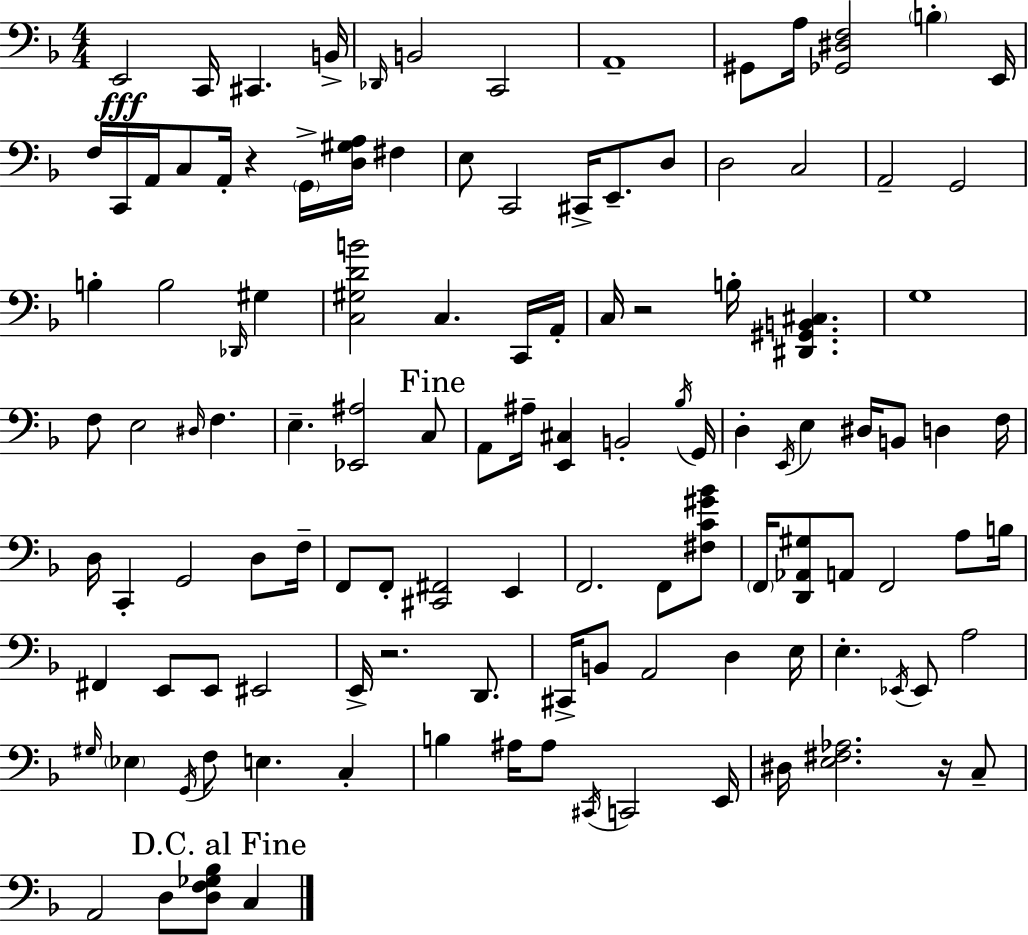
E2/h C2/s C#2/q. B2/s {Db2/s} B2/h C2/h A2/w G#2/e A3/s [Gb2,D#3,F3]/h B3/q E2/s F3/s C2/s A2/s C3/e A2/s R/q G2/s [D3,G#3,A3]/s F#3/q E3/e C2/h C#2/s E2/e. D3/e D3/h C3/h A2/h G2/h B3/q B3/h {Db2/s} G#3/q [C3,G#3,D4,B4]/h C3/q. C2/s A2/s C3/s R/h B3/s [D#2,G#2,B2,C#3]/q. G3/w F3/e E3/h {D#3/s} F3/q. E3/q. [Eb2,A#3]/h C3/e A2/e A#3/s [E2,C#3]/q B2/h {Bb3/s} G2/s D3/q {E2/s} E3/q D#3/s B2/e D3/q F3/s D3/s C2/q G2/h D3/e F3/s F2/e F2/e [C#2,F#2]/h E2/q F2/h. F2/e [F#3,C4,G#4,Bb4]/e F2/s [D2,Ab2,G#3]/e A2/e F2/h A3/e B3/s F#2/q E2/e E2/e E#2/h E2/s R/h. D2/e. C#2/s B2/e A2/h D3/q E3/s E3/q. {Eb2/s} Eb2/e A3/h {G#3/s} Eb3/q {G2/s} F3/e E3/q. C3/q B3/q A#3/s A#3/e {C#2/s} C2/h E2/s D#3/s [E3,F#3,Ab3]/h. R/s C3/e A2/h D3/e [D3,F3,Gb3,Bb3]/e C3/q